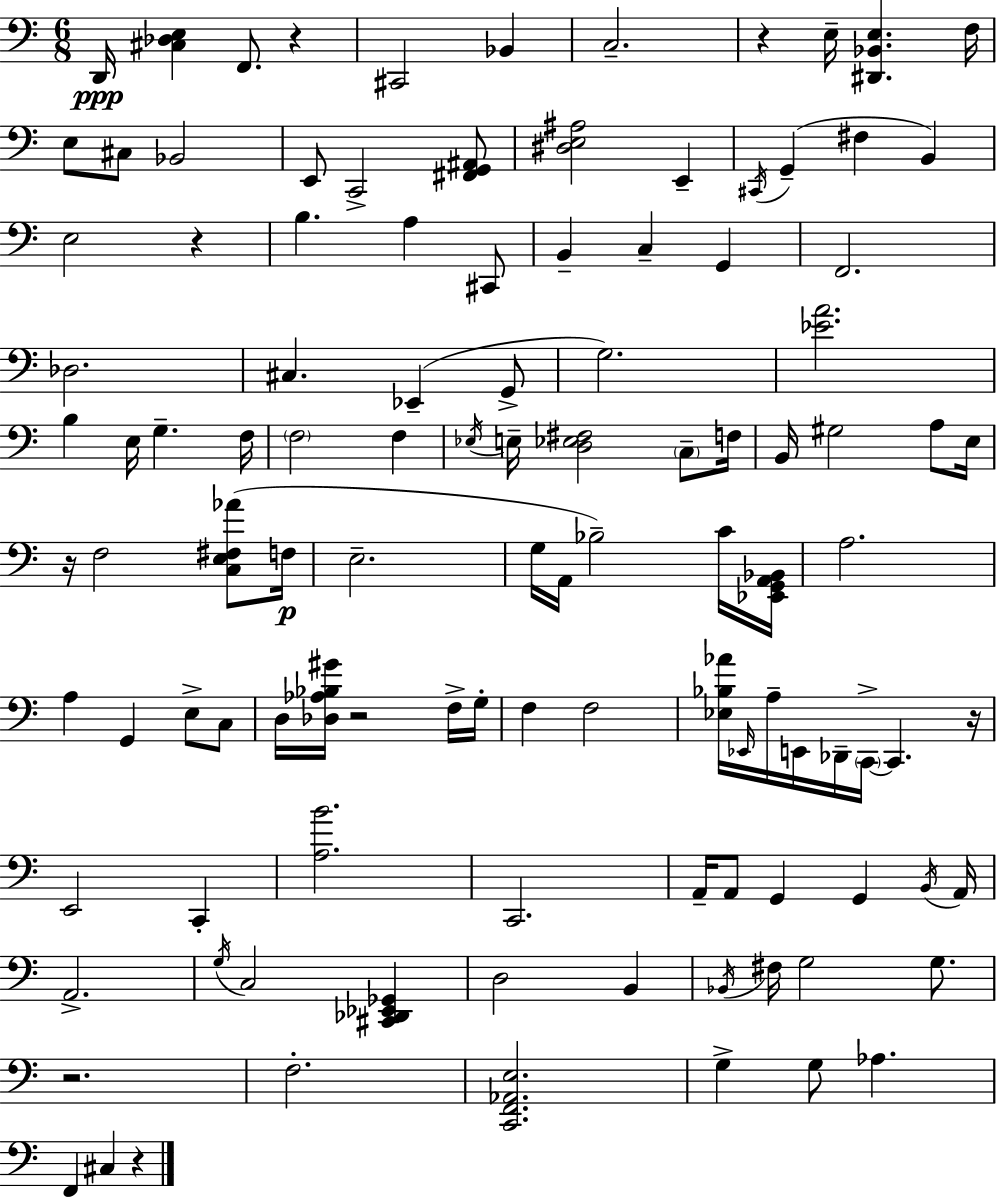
X:1
T:
M:6/8
L:1/8
K:C clef=bass
!ppp!D,,/2 [^C,_D,E,]2 F,,3/2 z2 | ^C,,4 _B,,2 | !tenuto!C,6 | z2 !tenuto!E,/2 [^D,,_B,,E,]3 F,/2 |
E, ^C, _B,,4 | E,, !accent!C,,4 [^F,,G,,^A,,] | [^D,E,^A,]4 !tenuto!E,,2 | {/^C,,/2} (!tenuto!G,,2 ^F,2 B,,2) |
E,4 z2 | B,3 A,2 ^C,, | !tenuto!B,,2 !tenuto!C,2 G,,2 | F,,6 |
_D,6 | ^C,3 (!tenuto!_E,,2 !accent!G,, | G,6) | [_EA]6 |
B,2 E,/2 !tenuto!G,3 F,/2 | F,4 F,2 | {/_E,/2} !tenuto!=E,/2 [D,_E,^F,]4 !tenuto!C, =F,/2 | B,,/2 ^G,4 A, E,/2 |
z/2 F,4 ([C,E,^F,_A] !p!=F,/2 | !tenuto!E,6 | G,/2 A,,/2 !tenuto!_B,4) C/2 [_E,,G,,A,,_B,,]/2 | A,6 |
A,2 G,,2 !accent!E, C, | D,/2 [_D,_A,_B,^G]/2 z4 !accent!F,/2 .=G,/2 | F,2 F,4 | [_E,_B,_A]/2 {_E,,/2} !tenuto!=A,/2 =E,,/2 !tenuto!_D,,/2 !accent!C,,/2- C,,3 z/2 |
E,,4 .C,,2 | [A,B]6 | C,,6 | !tenuto!A,,/2 A,, G,,2 G,,2 {/B,,/2} A,,/2 |
!accent!A,,6 | {/G,/2} C,4 [^C,,_D,,_E,,_G,,]2 | D,4 B,,2 | {/_B,,/2} ^F,/2 G,4 G,3/2 |
z6 | .F,6 | [C,,F,,_A,,E,]6 | !accent!G,2 G, _A,3 |
F,,2 ^C,2 z2 |]